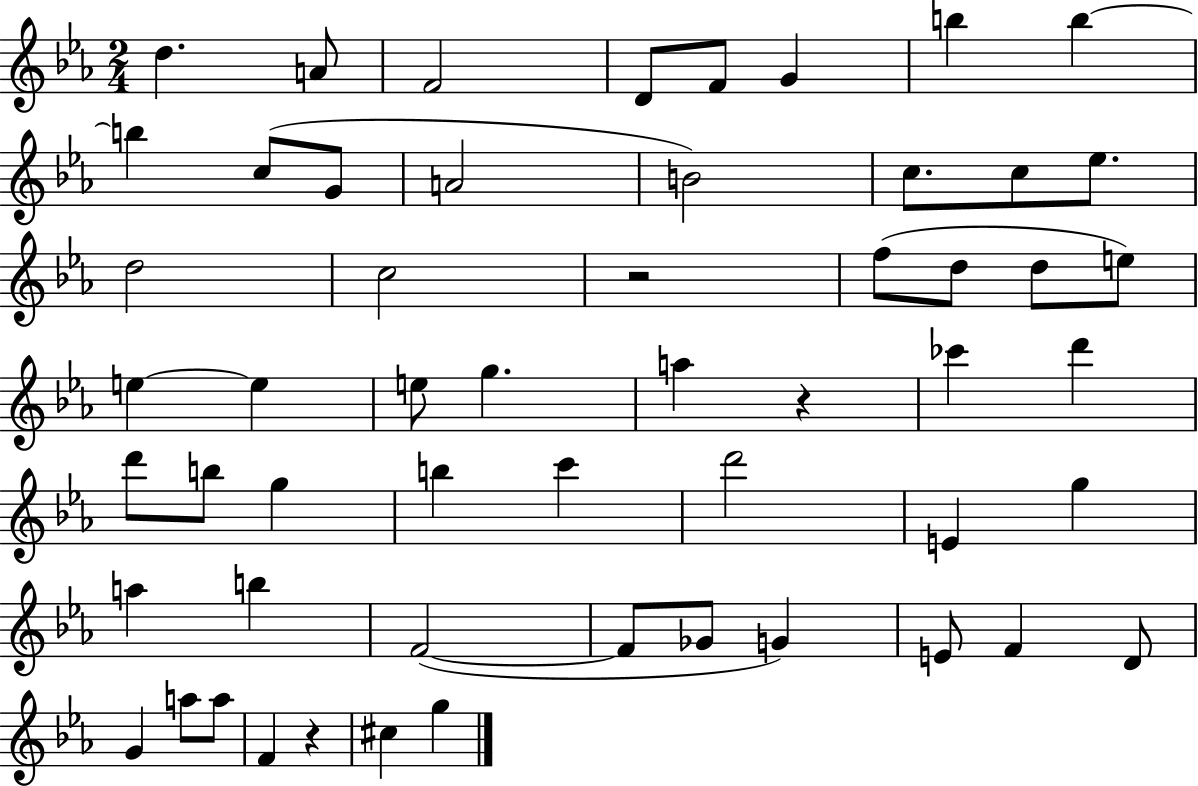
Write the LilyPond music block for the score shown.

{
  \clef treble
  \numericTimeSignature
  \time 2/4
  \key ees \major
  d''4. a'8 | f'2 | d'8 f'8 g'4 | b''4 b''4~ | \break b''4 c''8( g'8 | a'2 | b'2) | c''8. c''8 ees''8. | \break d''2 | c''2 | r2 | f''8( d''8 d''8 e''8) | \break e''4~ e''4 | e''8 g''4. | a''4 r4 | ces'''4 d'''4 | \break d'''8 b''8 g''4 | b''4 c'''4 | d'''2 | e'4 g''4 | \break a''4 b''4 | f'2~( | f'8 ges'8 g'4) | e'8 f'4 d'8 | \break g'4 a''8 a''8 | f'4 r4 | cis''4 g''4 | \bar "|."
}